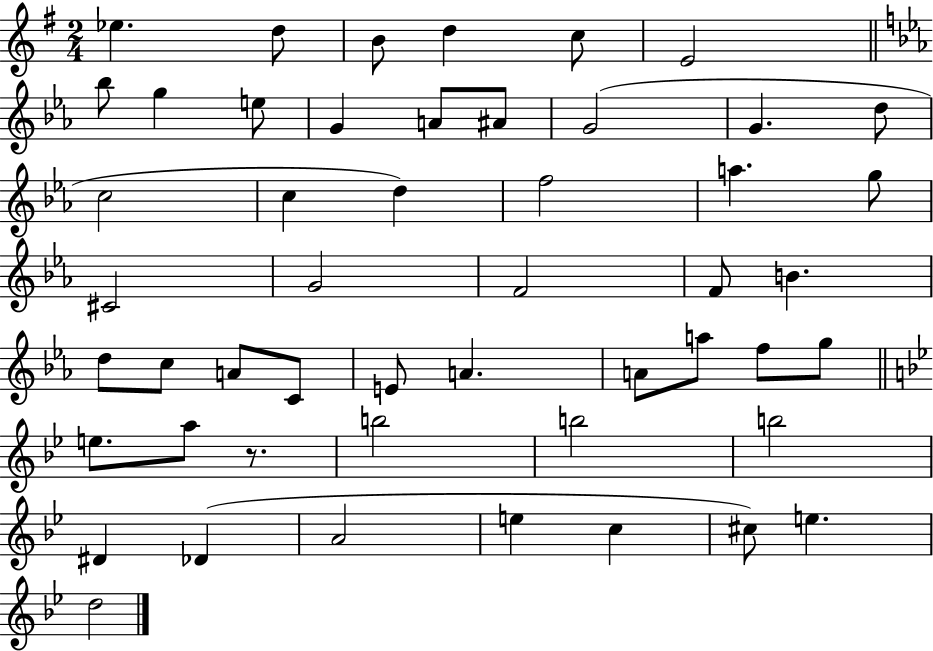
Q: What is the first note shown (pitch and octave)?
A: Eb5